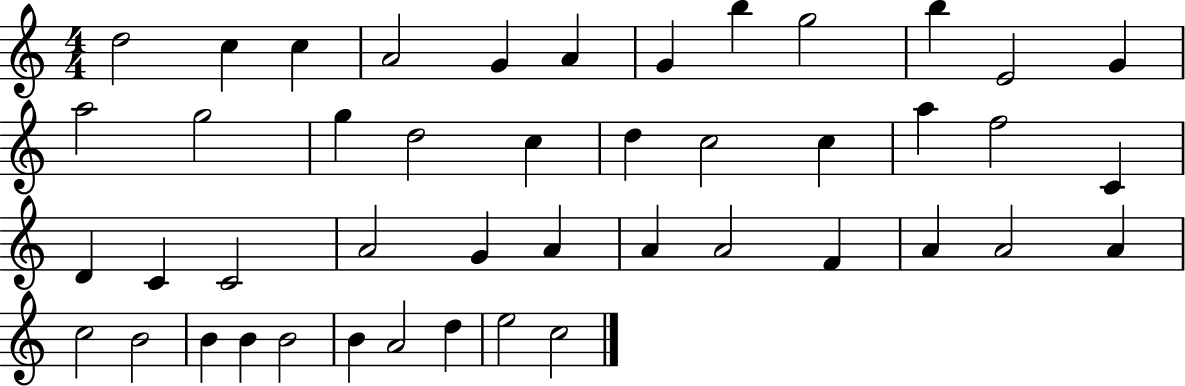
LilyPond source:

{
  \clef treble
  \numericTimeSignature
  \time 4/4
  \key c \major
  d''2 c''4 c''4 | a'2 g'4 a'4 | g'4 b''4 g''2 | b''4 e'2 g'4 | \break a''2 g''2 | g''4 d''2 c''4 | d''4 c''2 c''4 | a''4 f''2 c'4 | \break d'4 c'4 c'2 | a'2 g'4 a'4 | a'4 a'2 f'4 | a'4 a'2 a'4 | \break c''2 b'2 | b'4 b'4 b'2 | b'4 a'2 d''4 | e''2 c''2 | \break \bar "|."
}